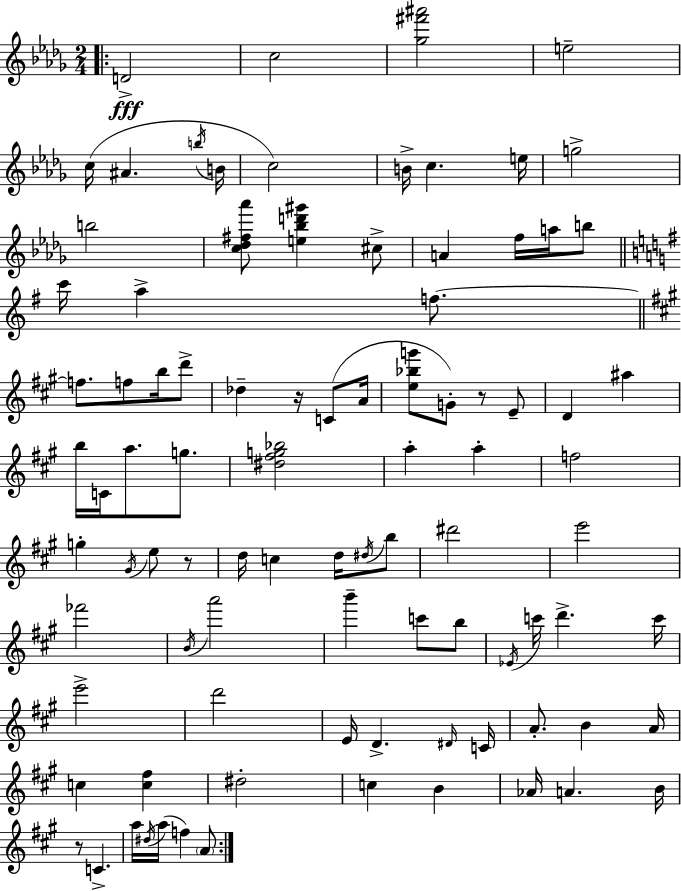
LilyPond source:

{
  \clef treble
  \numericTimeSignature
  \time 2/4
  \key bes \minor
  \repeat volta 2 { \bar ".|:" d'2->\fff | c''2 | <ges'' fis''' ais'''>2 | e''2-- | \break c''16( ais'4. \acciaccatura { b''16 } b'16 | c''2) | b'16-> c''4. e''16 | g''2-> | \break b''2 | <c'' des'' fis'' aes'''>8 <e'' bes'' d''' gis'''>4 cis''8-> | a'4 f''16 a''16 b''8 | \bar "||" \break \key e \minor c'''16 a''4-> f''8.~ | \bar "||" \break \key a \major f''8. f''8 b''16 d'''8-> | des''4-- r16 c'8( a'16 | <e'' bes'' g'''>8 g'8-.) r8 e'8-- | d'4 ais''4 | \break b''16 c'16 a''8. g''8. | <dis'' fis'' g'' bes''>2 | a''4-. a''4-. | f''2 | \break g''4-. \acciaccatura { gis'16 } e''8 r8 | d''16 c''4 d''16 \acciaccatura { dis''16 } b''8 | dis'''2 | e'''2 | \break fes'''2 | \acciaccatura { b'16 } a'''2 | b'''4-- c'''8 b''8 | \acciaccatura { ees'16 } c'''16 d'''4.-> c'''16 | \break e'''2-> | d'''2 | e'16 d'4.-> \grace { dis'16 } c'16 | a'8.-. b'4 a'16 | \break c''4 <c'' fis''>4 | dis''2-. | c''4 b'4 | aes'16 a'4. b'16 | \break r8 c'4.-> | a''16 \acciaccatura { dis''16 }( a''16 f''4) \parenthesize a'8 | }
}